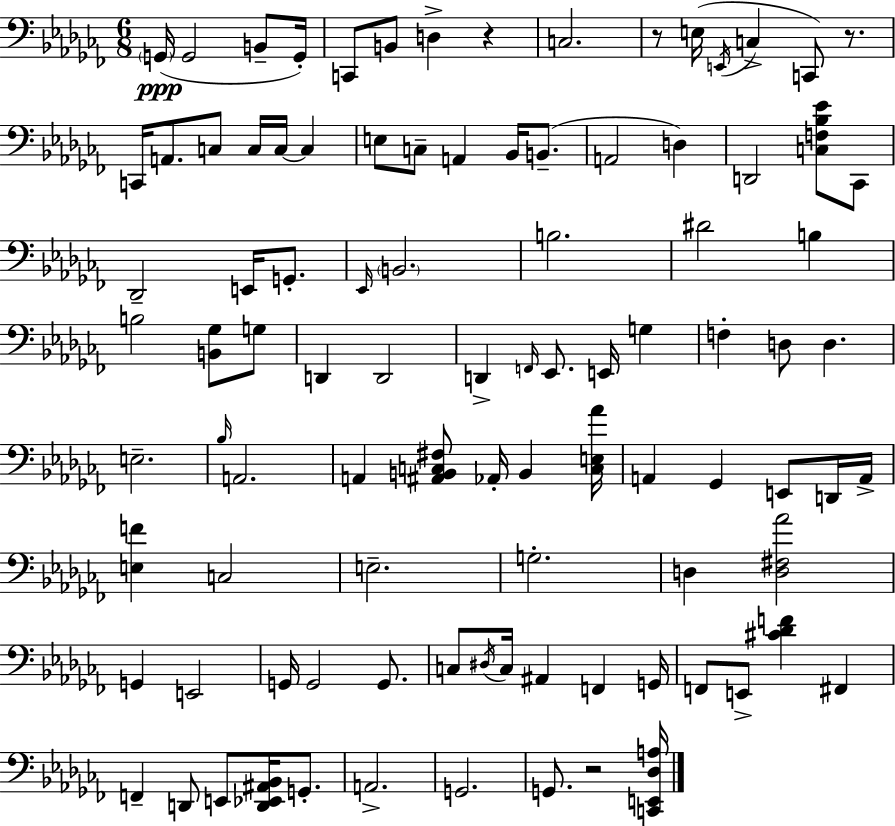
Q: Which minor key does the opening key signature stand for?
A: Ab minor